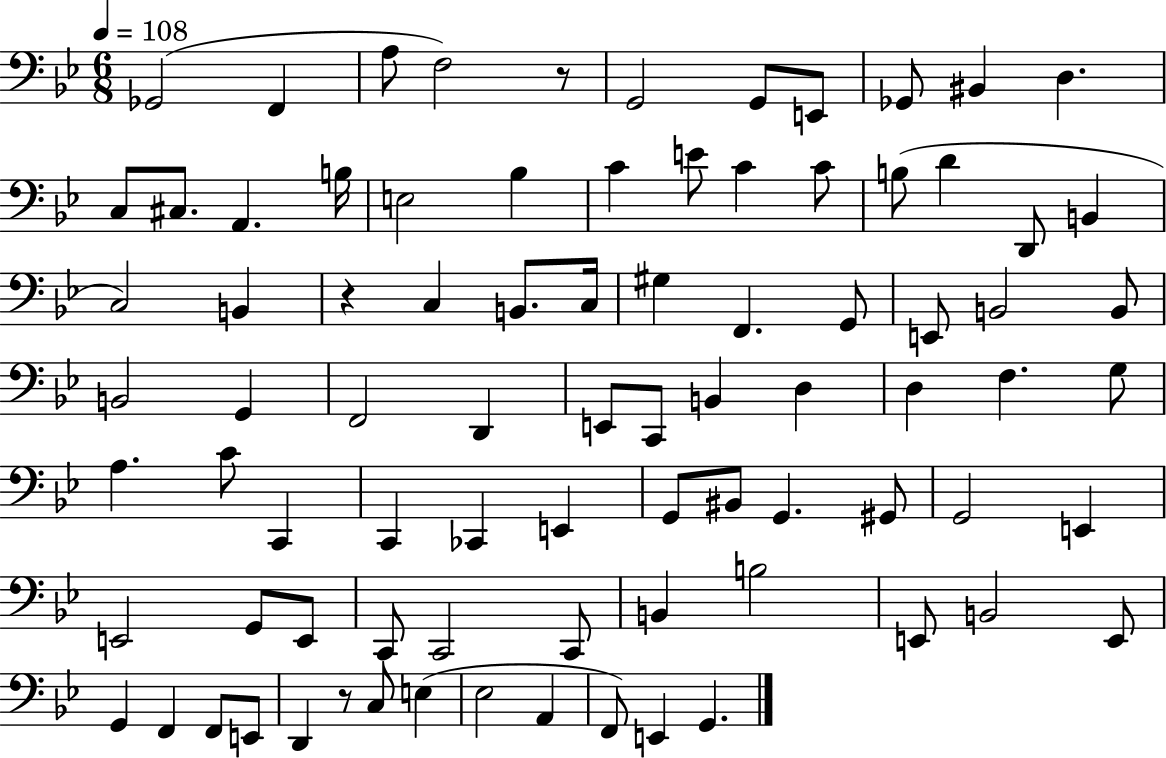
Gb2/h F2/q A3/e F3/h R/e G2/h G2/e E2/e Gb2/e B#2/q D3/q. C3/e C#3/e. A2/q. B3/s E3/h Bb3/q C4/q E4/e C4/q C4/e B3/e D4/q D2/e B2/q C3/h B2/q R/q C3/q B2/e. C3/s G#3/q F2/q. G2/e E2/e B2/h B2/e B2/h G2/q F2/h D2/q E2/e C2/e B2/q D3/q D3/q F3/q. G3/e A3/q. C4/e C2/q C2/q Cb2/q E2/q G2/e B#2/e G2/q. G#2/e G2/h E2/q E2/h G2/e E2/e C2/e C2/h C2/e B2/q B3/h E2/e B2/h E2/e G2/q F2/q F2/e E2/e D2/q R/e C3/e E3/q Eb3/h A2/q F2/e E2/q G2/q.